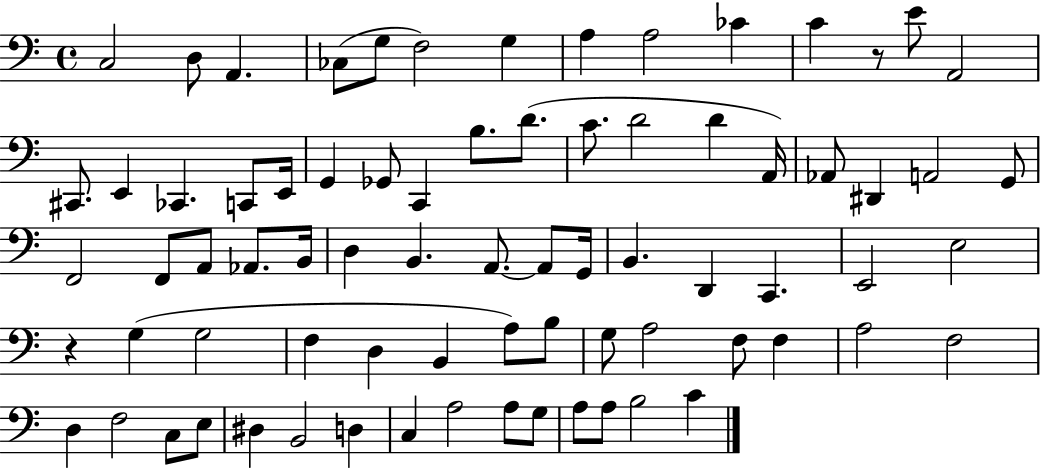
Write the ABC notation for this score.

X:1
T:
M:C
L:1/8
K:C clef=bass
C,4 D, A,,3 | (_C, G, F,4) G,2 | A,2 A,4 _C2 | C2 z E A,,4 |
^C,,3/2 E,,2 _C,,3 =C,, E,,/2 | G,,2 _G,, C,,2 B,3/2 (D3/2 | C3/2 D4 D2 A,,/2) | _A,, ^D,,2 =A,,4 G,, |
F,,4 F,, A,, _A,,3/2 B,,/2 | D,2 B,,3 A,,3/2- A,, G,,/2 | B,,3 D,,2 C,,3 | E,,4 E,4 |
z2 (G,2 G,4 | F,2 D,2 B,,2 A,) B, | G, A,4 F, F,2 | A,4 F,4 |
D,2 F,4 C, E, | ^D,2 B,,4 =D,2 | C,2 A,4 A, G, | A, A, B,4 C2 |]